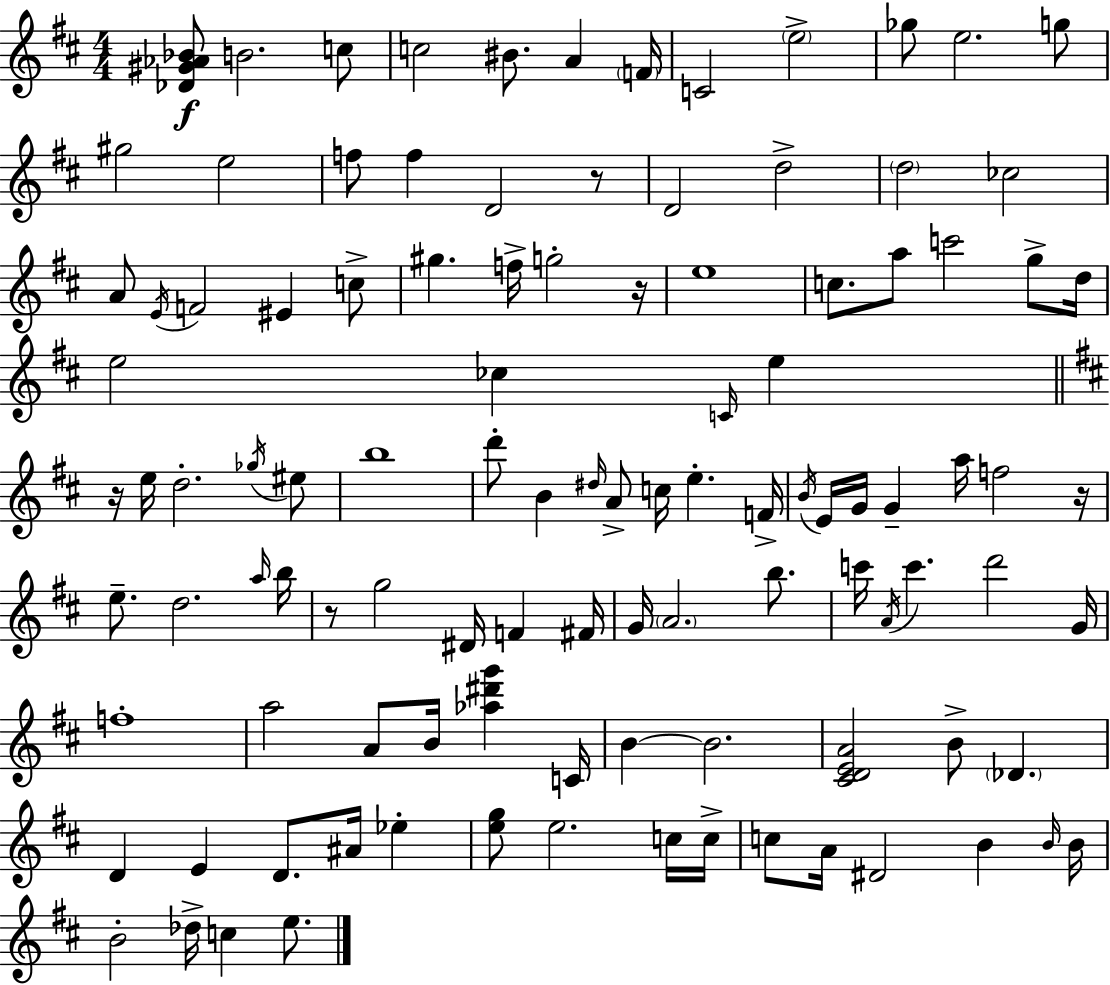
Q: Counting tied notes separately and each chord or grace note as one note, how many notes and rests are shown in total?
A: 108